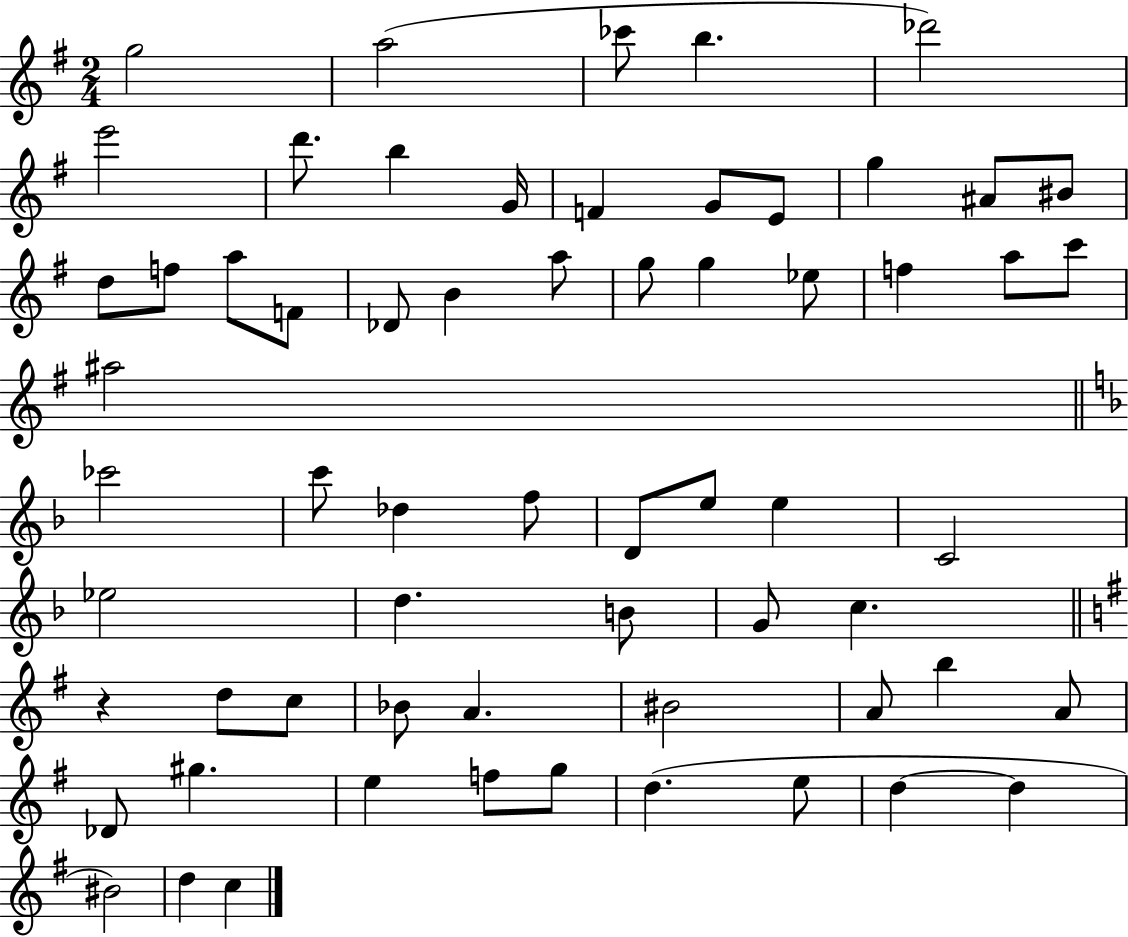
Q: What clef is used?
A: treble